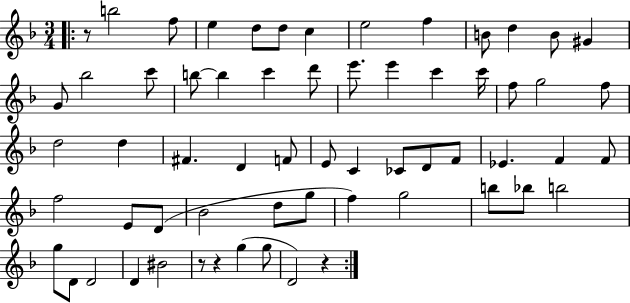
R/e B5/h F5/e E5/q D5/e D5/e C5/q E5/h F5/q B4/e D5/q B4/e G#4/q G4/e Bb5/h C6/e B5/e B5/q C6/q D6/e E6/e. E6/q C6/q C6/s F5/e G5/h F5/e D5/h D5/q F#4/q. D4/q F4/e E4/e C4/q Cb4/e D4/e F4/e Eb4/q. F4/q F4/e F5/h E4/e D4/e Bb4/h D5/e G5/e F5/q G5/h B5/e Bb5/e B5/h G5/e D4/e D4/h D4/q B#4/h R/e R/q G5/q G5/e D4/h R/q